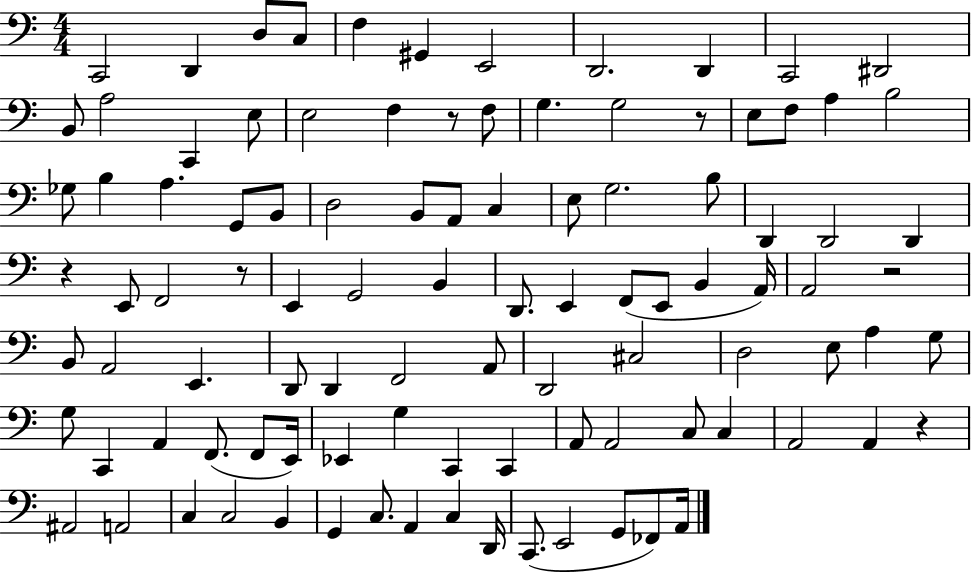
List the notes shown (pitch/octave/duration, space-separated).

C2/h D2/q D3/e C3/e F3/q G#2/q E2/h D2/h. D2/q C2/h D#2/h B2/e A3/h C2/q E3/e E3/h F3/q R/e F3/e G3/q. G3/h R/e E3/e F3/e A3/q B3/h Gb3/e B3/q A3/q. G2/e B2/e D3/h B2/e A2/e C3/q E3/e G3/h. B3/e D2/q D2/h D2/q R/q E2/e F2/h R/e E2/q G2/h B2/q D2/e. E2/q F2/e E2/e B2/q A2/s A2/h R/h B2/e A2/h E2/q. D2/e D2/q F2/h A2/e D2/h C#3/h D3/h E3/e A3/q G3/e G3/e C2/q A2/q F2/e. F2/e E2/s Eb2/q G3/q C2/q C2/q A2/e A2/h C3/e C3/q A2/h A2/q R/q A#2/h A2/h C3/q C3/h B2/q G2/q C3/e. A2/q C3/q D2/s C2/e. E2/h G2/e Fb2/e A2/s